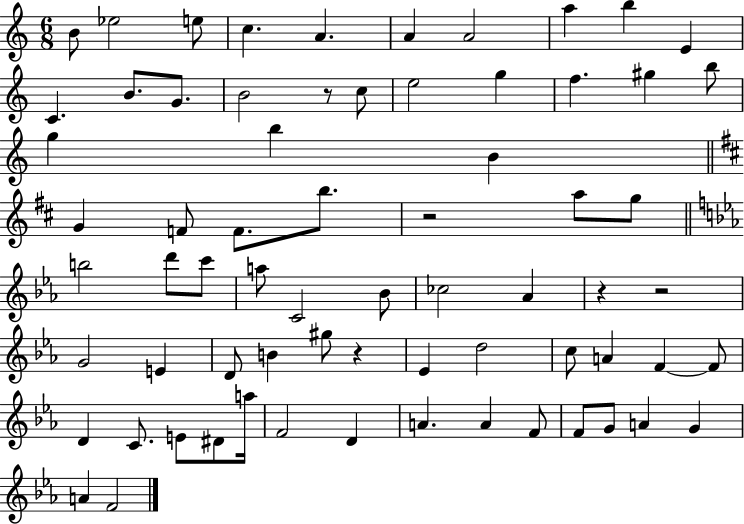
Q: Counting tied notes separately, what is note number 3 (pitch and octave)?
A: E5